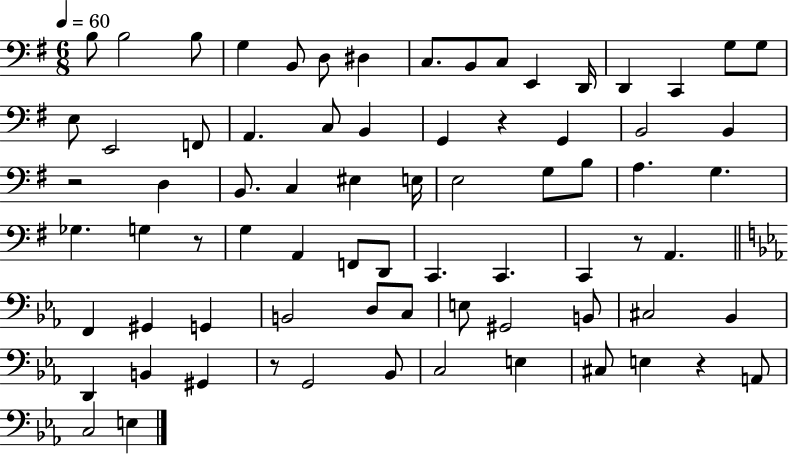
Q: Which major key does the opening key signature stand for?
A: G major